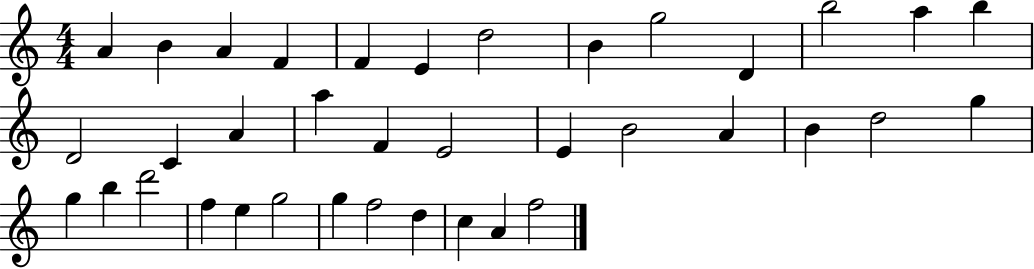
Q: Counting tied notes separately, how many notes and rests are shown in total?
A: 37